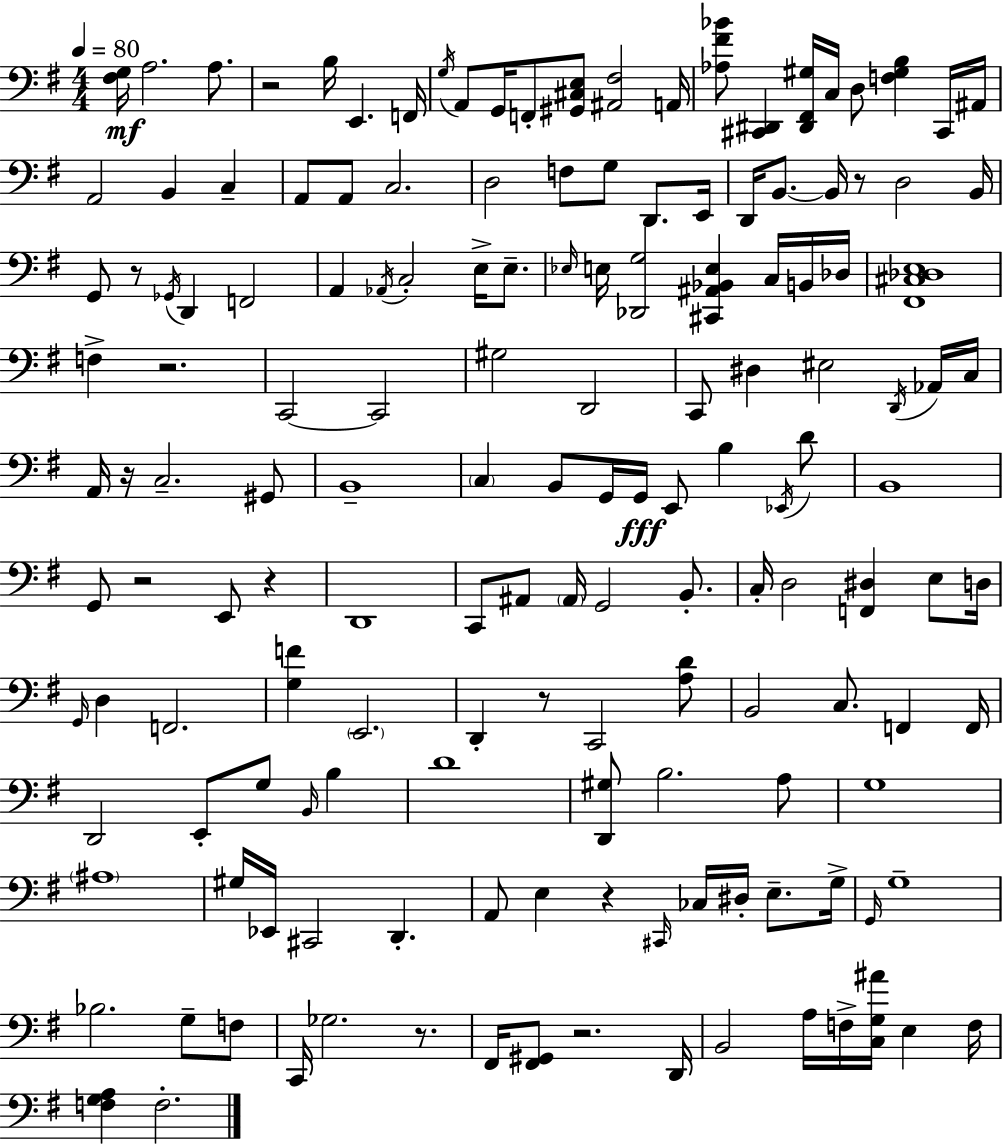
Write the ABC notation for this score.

X:1
T:
M:4/4
L:1/8
Q:1/4=80
K:G clef=bass
!mf![F,G,]/2 A,6 A,3/2 | z4 B,/2 E,,3 =F,,/2 | {/G,/2} A,, G,,/2 .=F,, [^G,,^C,E,] [^A,,^F,]4 =A,,/2 | [_A,F_B] [^C,,^D,,]2 [^D,,F,,^G,]/2 =C,/2 =D, [=F,^G,=B,]2 ^C,,/2 ^A,,/2 |
A,,4 B,,2 !tenuto!C,2 | A,, A,, C,6 | D,4 =F, G, D,,3/2 E,,/2 | D,,/2 B,,3/2- B,,/2 z D,4 B,,/2 |
G,, z {/_G,,/2} D,,2 =F,,4 | A,,2 {/_A,,/2} .C,4 !accent!E,/2 !tenuto!E,3/2 | {_E,/2} =E,/2 [_D,,G,]4 [^C,,^A,,_B,,=E,]2 =C,/2 =B,,/2 _D,/2 | [F,,^C,_D,E,]8 |
!accent!=F,2 z6 | C,,4- C,,4 | ^G,4 D,,4 | C,, ^D,2 ^E,4 {/=D,,/2} _A,,/2 C,/2 |
A,,/2 z/2 !tenuto!C,6 ^G,, | !tenuto!B,,8 | C,2 B,, G,,/2 !fff!G,,/2 E,, B,2 {/_E,,/2} D | B,,8 |
G,, z4 E,, z2 | D,,8 | C,, ^A,, ^A,,/2 G,,4 .B,,3/2 | .C,/2 D,4 [=F,,^D,]2 E, =D,/2 |
{G,,/2} D,2 =F,,6 | [G,=F]2 E,,6 | .D,,2 z C,,4 [A,D] | B,,4 C,3/2 =F,,2 =F,,/2 |
D,,4 .E,, G, {B,,/2} B,2 | D8 | [D,,^G,] B,6 A, | G,8 |
^A,8 | ^G,/2 _E,,/2 ^C,,4 .D,,3 | A,, E,2 z2 {^C,,/2} _C,/2 .^D,/2 !tenuto!E,3/2 !accent!G,/2 | {G,,/2} !tenuto!G,8 |
_B,6 !tenuto!G, =F, | C,,/2 _G,6 z3/2 | F,,/2 [F,,^G,,] z6 D,,/2 | B,,4 A,/2 !accent!=F,/2 [C,G,^A]/2 E,2 =F,/2 |
[=F,G,A,]2 .=F,6 |]